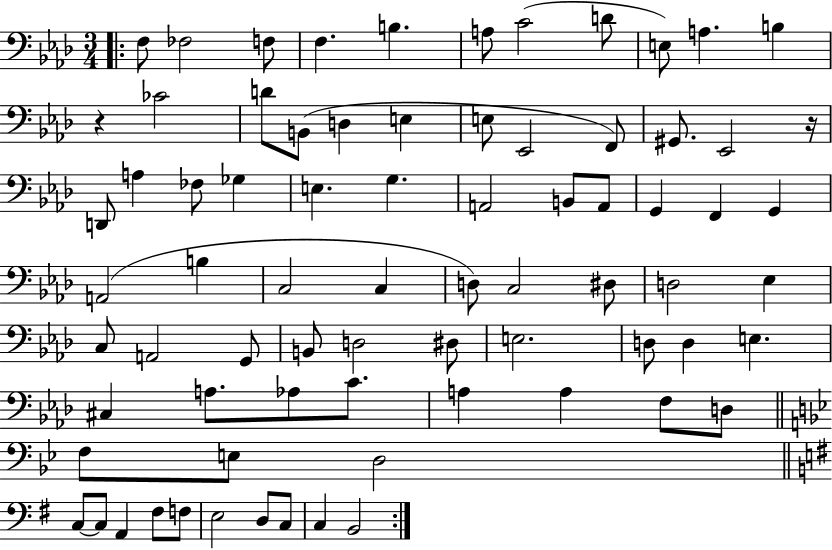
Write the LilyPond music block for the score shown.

{
  \clef bass
  \numericTimeSignature
  \time 3/4
  \key aes \major
  \repeat volta 2 { \bar ".|:" f8 fes2 f8 | f4. b4. | a8 c'2( d'8 | e8) a4. b4 | \break r4 ces'2 | d'8 b,8( d4 e4 | e8 ees,2 f,8) | gis,8. ees,2 r16 | \break d,8 a4 fes8 ges4 | e4. g4. | a,2 b,8 a,8 | g,4 f,4 g,4 | \break a,2( b4 | c2 c4 | d8) c2 dis8 | d2 ees4 | \break c8 a,2 g,8 | b,8 d2 dis8 | e2. | d8 d4 e4. | \break cis4 a8. aes8 c'8. | a4 a4 f8 d8 | \bar "||" \break \key bes \major f8 e8 d2 | \bar "||" \break \key g \major c8~ c8 a,4 fis8 f8 | e2 d8 c8 | c4 b,2 | }
}